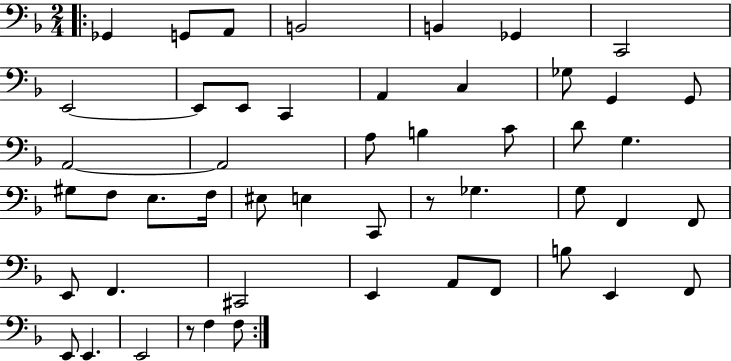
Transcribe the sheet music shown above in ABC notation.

X:1
T:
M:2/4
L:1/8
K:F clef=bass
|: _G,,2 =G,, A,, | =B,,4 | =B,,2 _G,,2 | C,,4 |
E,,4- | E,, E,, C,,2 | A,,2 C,2 | _G, =G,,2 =G,, |
A,,4- | A,,4 | A, =B,2 C | D G,3 |
^G, F, E,3/2 F,/2 | ^E, =E,2 C,, | z _G,3 | G, F,,2 F,, |
E,, F,,3 | ^C,,4 | E,,2 A,, F,, | =B, E,,2 F,, |
E,, E,,3 | E,,4 | z F,2 F, :|